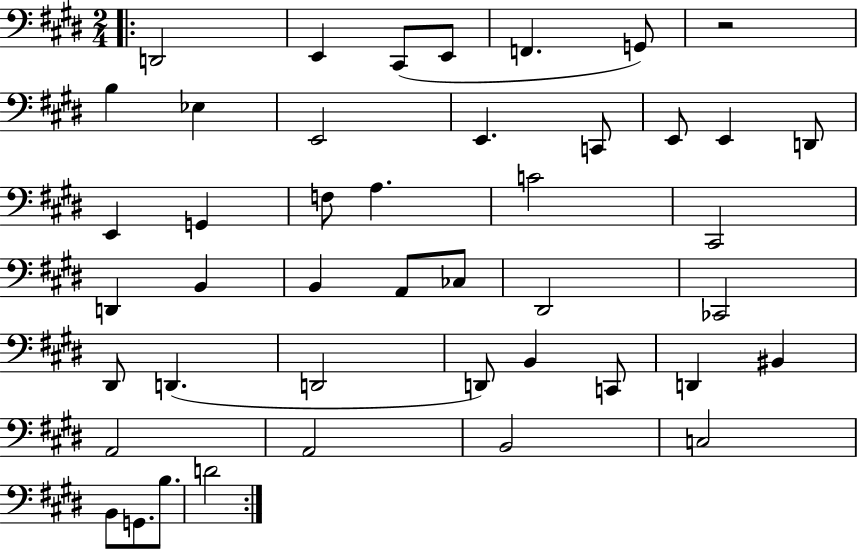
D2/h E2/q C#2/e E2/e F2/q. G2/e R/h B3/q Eb3/q E2/h E2/q. C2/e E2/e E2/q D2/e E2/q G2/q F3/e A3/q. C4/h C#2/h D2/q B2/q B2/q A2/e Cb3/e D#2/h Cb2/h D#2/e D2/q. D2/h D2/e B2/q C2/e D2/q B#2/q A2/h A2/h B2/h C3/h B2/e G2/e. B3/e. D4/h